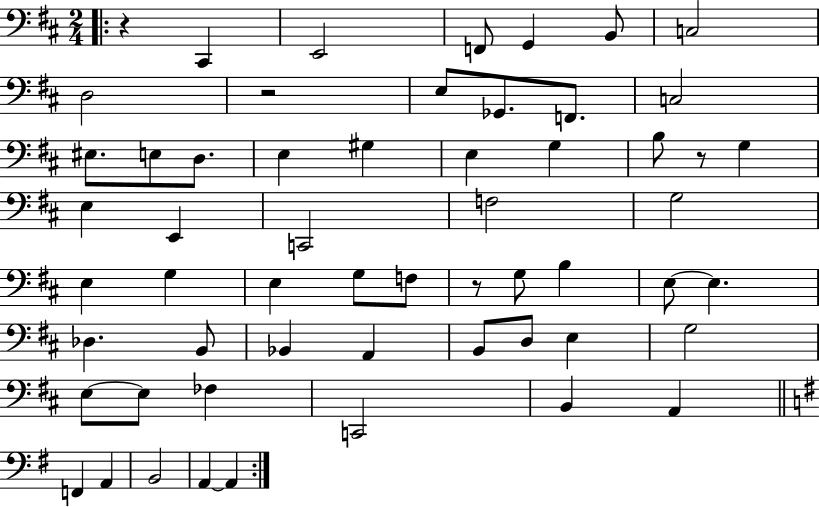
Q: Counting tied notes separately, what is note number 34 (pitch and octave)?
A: E3